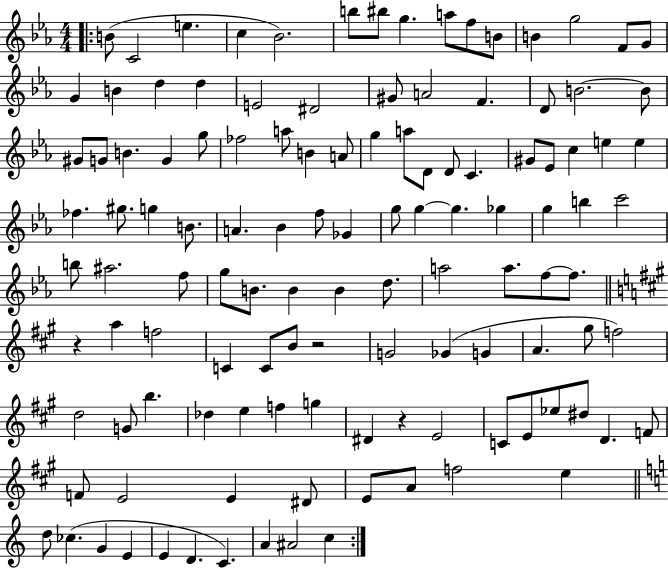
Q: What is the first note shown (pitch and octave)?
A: B4